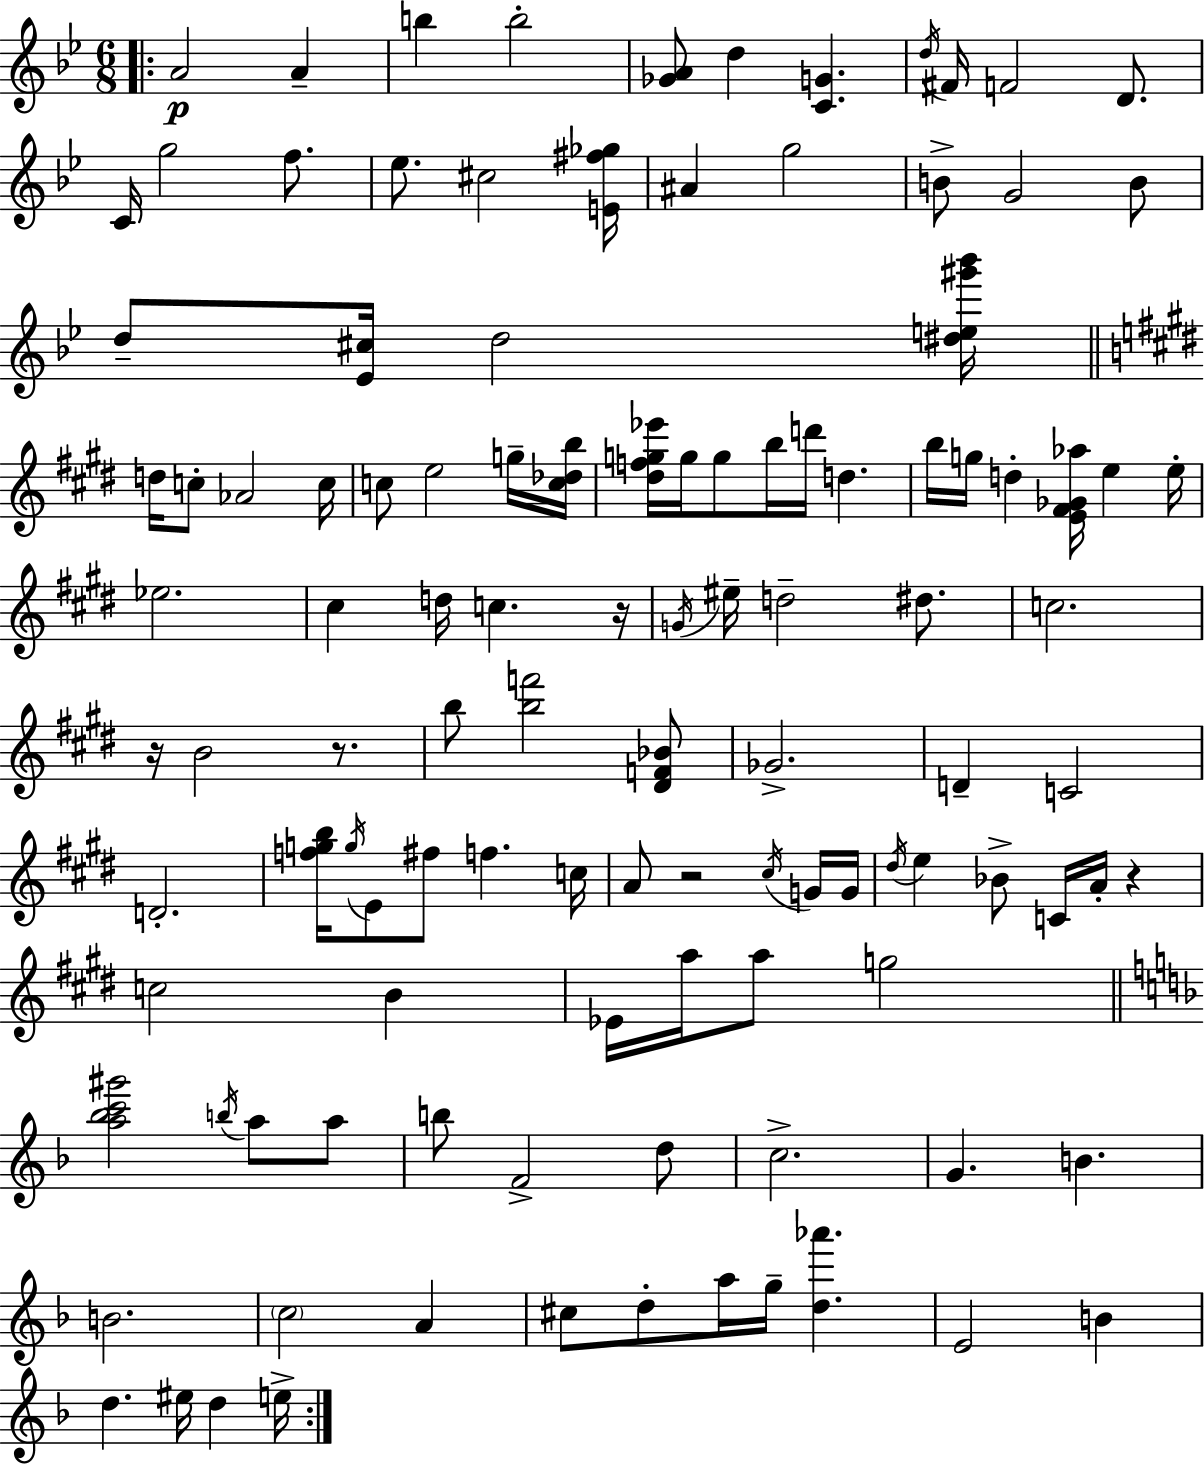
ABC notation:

X:1
T:
M:6/8
L:1/8
K:Bb
|: !p!A4 !tenuto!A2 | =b2 .=b4 | [_GA] d2 [C=G]3 | {/d/2} ^F/2 =F4 D3/2 |
C/2 g4 f3/2 | e3/2 ^c4 [=E^f_g]/2 | ^A2 g4 | !accent!=B G4 =B |
!tenuto!d [E^c]/2 d4 [^d=e^g'b']/2 ||
K:E
=d/2 .=c _A4 =c/2 | =c e4 !tenuto!=g/2 [=c_db]/2 | [d=f=g_e']/2 =g/2 =g b/2 =d'/2 =d3 | b/2 =g/2 .=d2 [EF_G_a]/2 e2 .e/2 |
_e6 | c2 =d/2 =c3 z/2 | {/=G/2} !tenuto!^e/2 !tenuto!=d4 ^d3/2 | =c6 |
z/2 B4 z3/2 | b [b=f']4 [D=F_B] | !accent!_G6 | !tenuto!=D2 =C4 |
.=D6 | [=f=gb]/2 {/=g/2} E ^f =f3 =c/2 | A z4 {/c/2} =G/2 =G/2 | {/d/2} e2 !accent!_B =C/2 .A/2 z2 |
=c4 B2 | _E/2 a/2 a =g4 ||
K:F
[abc'^g']4 {/=b/2} a a | =b !accent!F4 d | !accent!c6 | G3 =B3 |
=B6 | c4 A2 | ^c .d a/2 !tenuto!g/2 [d_a']3 | E4 =B2 |
d3 ^e/2 d2 !accent!=e/2 :|